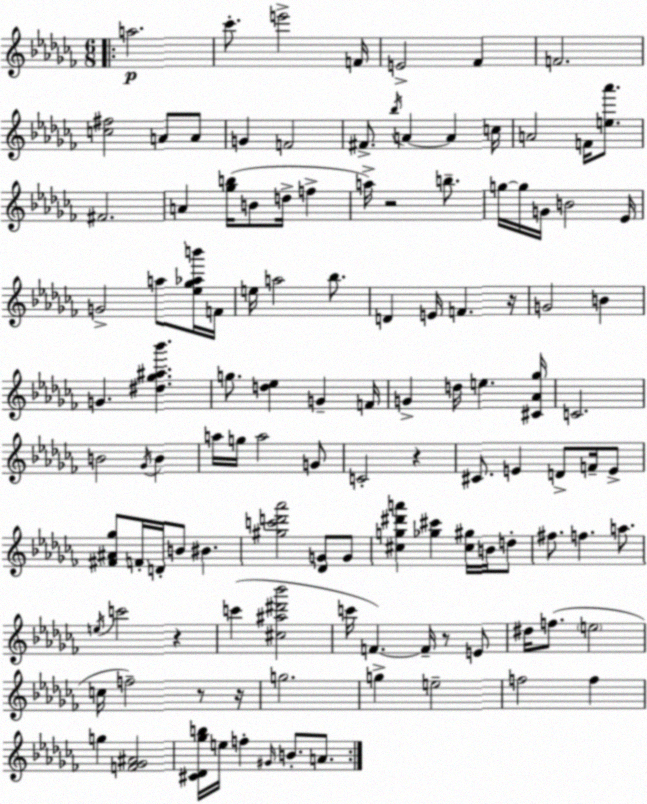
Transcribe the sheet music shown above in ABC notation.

X:1
T:
M:6/8
L:1/8
K:Abm
|: !p!=a6 | .c'3/2 !accent!=e'4 =F/2 | !accent!=E4 F2 | =F6 |
[=c^f]4 =A =A | =G2 =F4 | !accent!^F3/2 {/b/2} =A2- =A2 =c/2 | =A4 =F/2 [=e_a']3/2 |
^F6 | =A2 ([g=b]/2 =B !accent!=d/2 !accent!=f2 | !accent!=a/2) z4 !tenuto!=b3/2 | =g/2- =g/2 =G/2 =B4 E/2 |
!accent!=G4 =a [e_g_a=b']/2 =F/2 | =e/2 =a4 b3/2 | =D2 =E/2 =F3 z/2 | =G4 =B2 |
=G3 [^d_g^ab']3 | =g3/2 [=de]2 !tenuto!=G2 =F/2 | !accent!=G2 =d/2 =e3 [^CA_g]/2 | =C6 |
=B4 {/G/2} =B2 | =a/2 =g/2 =a4 =G | .=C4 z2 | ^C3/2 =E2 !accent!=D !tenuto!=F/2 !accent!=E |
[^F^Ag] .=F/2 .=D/2 =B ^B3 | [^g=c'=d'a']4 [_D=G] =G | [^c=g^d'=a']2 [_g^c']2 [^c^g]/2 =B/2 .=d | ^f3/2 =f3 =a3/2 |
{/=e/2} =c'4 z2 | (=c'2 [^c^a^d'b']4 | =c'/2 =F3-) !tenuto!=F/2 z =E | ^d/2 (=f3/2 =e4 |
=c/2 !tenuto!=f4) z z/2 | =g6 | !accent!=g2 !tenuto!=e4 | =f4 =f2 |
=g2 [=F_G^A]4 | [^CDg=b]/2 =e/2 .=f2 {^G/2} .=B3/2 =A3/2 :|